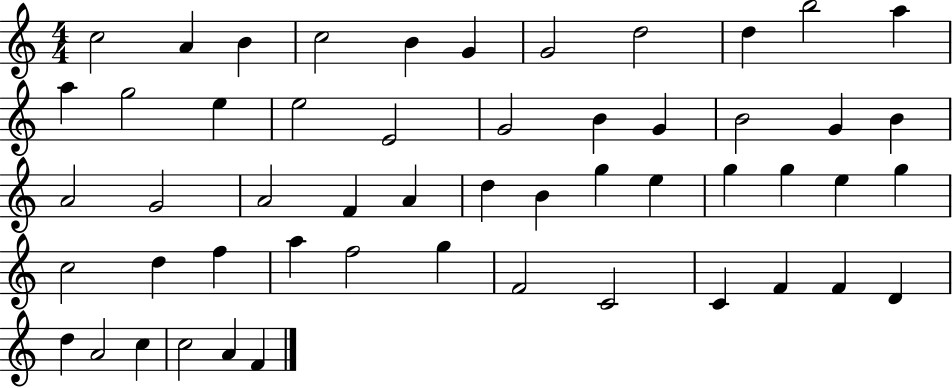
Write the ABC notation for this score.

X:1
T:
M:4/4
L:1/8
K:C
c4 A2 B2 | c4 B2 G2 | G4 d4 | d2 b4 a2 |
a2 g4 e2 | e4 E4 | G4 B2 G2 | B4 G2 B2 |
A4 G4 | A4 F2 A2 | d2 B2 g2 e2 | g2 g2 e2 g2 |
c4 d2 f2 | a2 f4 g2 | F4 C4 | C2 F2 F2 D2 |
d2 A4 c2 | c4 A2 F2 |]